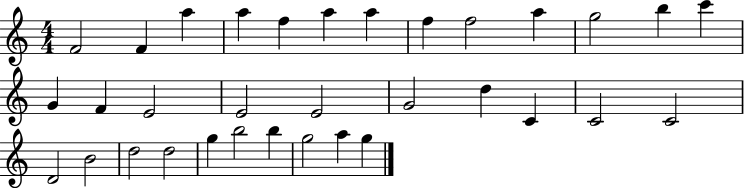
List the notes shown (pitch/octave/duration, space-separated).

F4/h F4/q A5/q A5/q F5/q A5/q A5/q F5/q F5/h A5/q G5/h B5/q C6/q G4/q F4/q E4/h E4/h E4/h G4/h D5/q C4/q C4/h C4/h D4/h B4/h D5/h D5/h G5/q B5/h B5/q G5/h A5/q G5/q